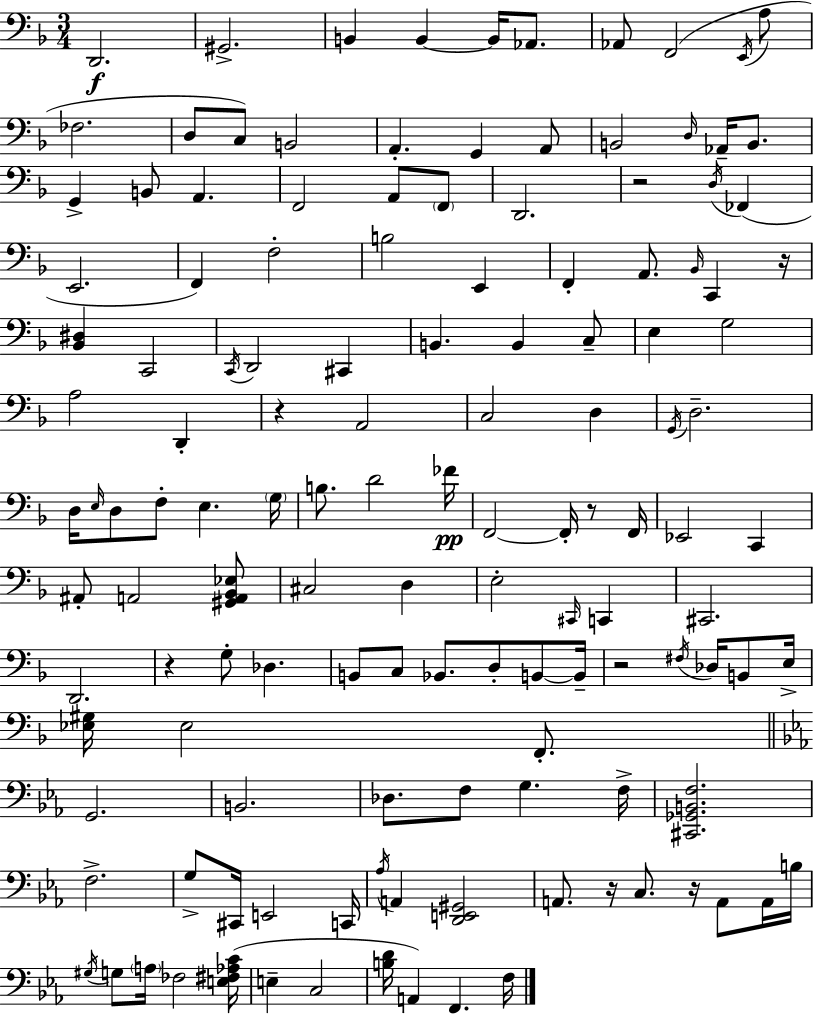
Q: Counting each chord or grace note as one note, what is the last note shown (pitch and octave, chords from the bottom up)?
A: F3